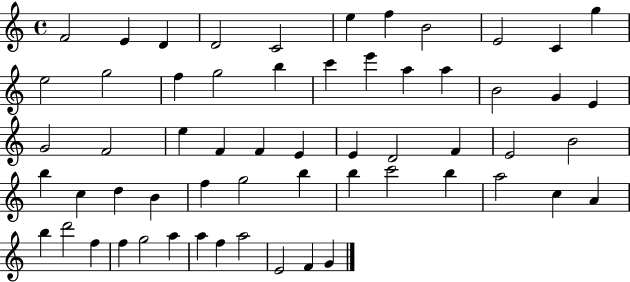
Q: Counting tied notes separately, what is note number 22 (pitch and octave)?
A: G4